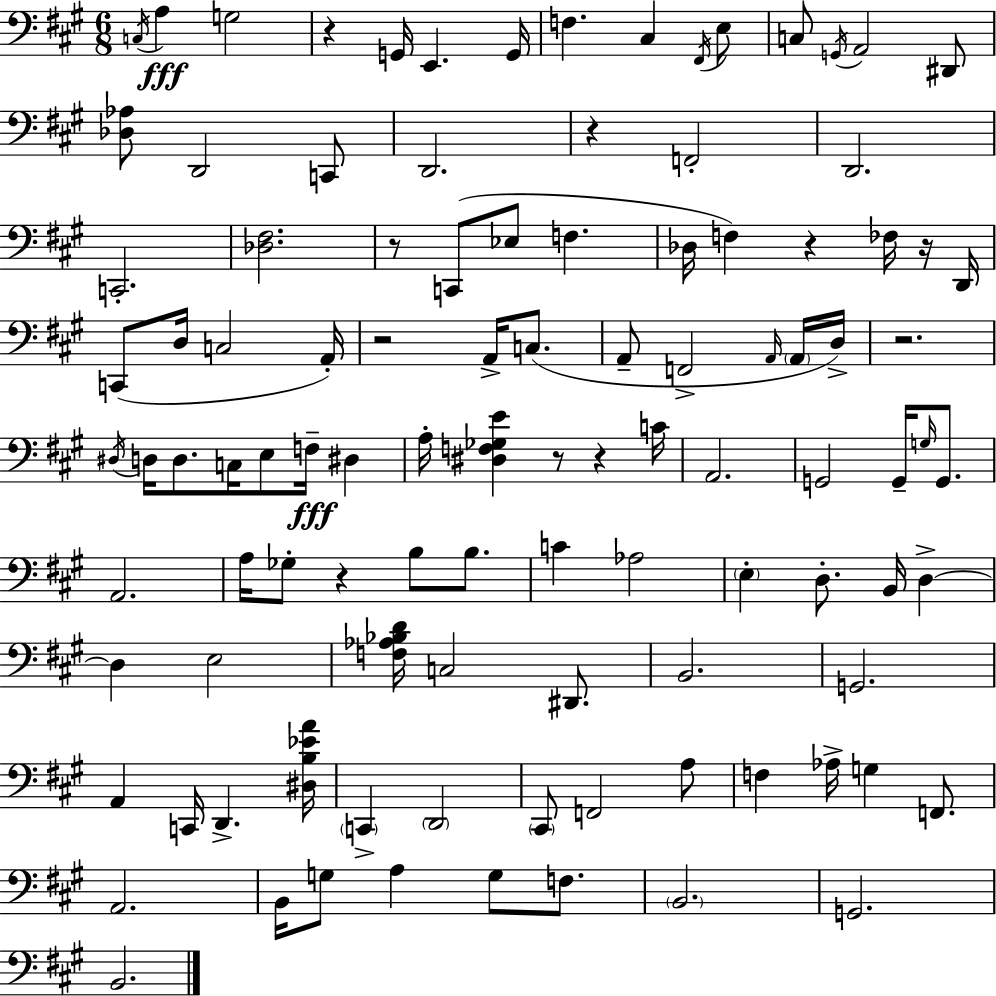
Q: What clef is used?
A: bass